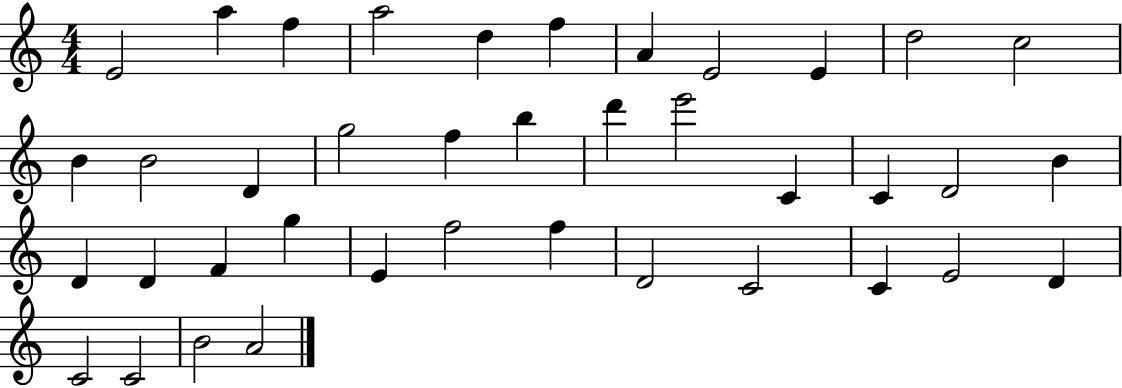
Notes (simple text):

E4/h A5/q F5/q A5/h D5/q F5/q A4/q E4/h E4/q D5/h C5/h B4/q B4/h D4/q G5/h F5/q B5/q D6/q E6/h C4/q C4/q D4/h B4/q D4/q D4/q F4/q G5/q E4/q F5/h F5/q D4/h C4/h C4/q E4/h D4/q C4/h C4/h B4/h A4/h